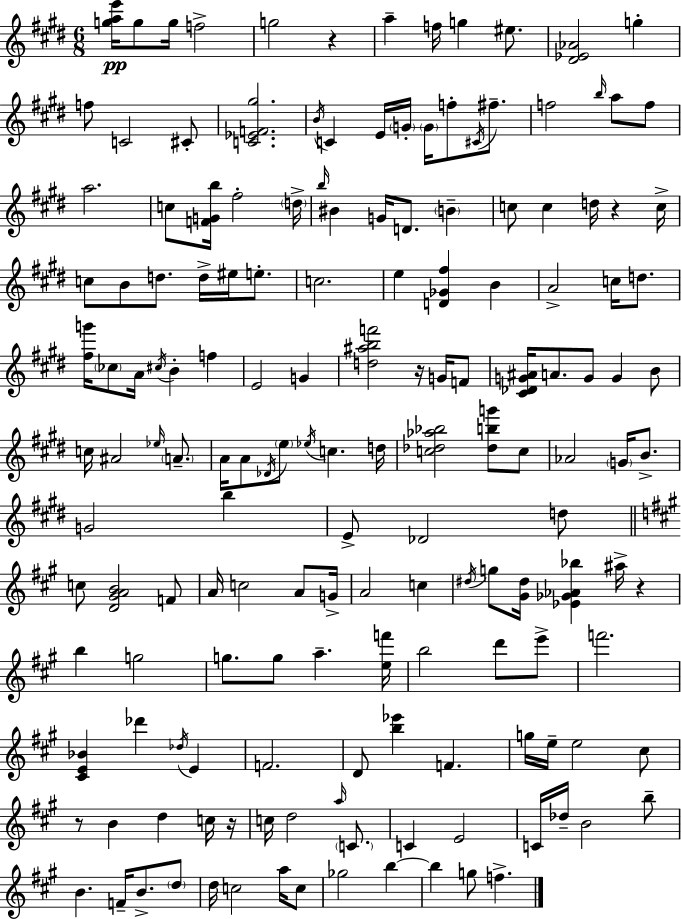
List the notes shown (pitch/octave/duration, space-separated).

[G5,A5,E6]/s G5/e G5/s F5/h G5/h R/q A5/q F5/s G5/q E#5/e. [D#4,Eb4,Ab4]/h G5/q F5/e C4/h C#4/e [C4,Eb4,F4,G#5]/h. {B4/s} C4/q E4/s G4/s G4/s F5/e {C#4/s} F#5/e. F5/h {B5/s} A5/e F5/e A5/h. C5/e [F4,G4,B5]/s F#5/h D5/s {B5/s} B#4/q G4/s D4/e. B4/q C5/e C5/q D5/s R/q C5/s C5/e B4/e D5/e. D5/s E#5/s E5/e. C5/h. E5/q [D4,Gb4,F#5]/q B4/q A4/h C5/s D5/e. [F#5,G6]/s Cb5/e A4/s {C#5/s} B4/q F5/q E4/h G4/q [D5,A#5,B5,F6]/h R/s G4/s F4/e [C#4,Db4,G4,A#4]/s A4/e. G4/e G4/q B4/e C5/s A#4/h {Eb5/s} A4/e. A4/s A4/e {Db4/s} E5/e {Eb5/s} C5/q. D5/s [C5,Db5,Ab5,Bb5]/h [Db5,B5,G6]/e C5/e Ab4/h G4/s B4/e. G4/h B5/q E4/e Db4/h D5/e C5/e [D4,G#4,A4,B4]/h F4/e A4/s C5/h A4/e G4/s A4/h C5/q {D#5/s} G5/e [G#4,D#5]/s [Eb4,Gb4,Ab4,Bb5]/q A#5/s R/q B5/q G5/h G5/e. G5/e A5/q. [E5,F6]/s B5/h D6/e E6/e F6/h. [C#4,E4,Bb4]/q Db6/q {Db5/s} E4/q F4/h. D4/e [B5,Eb6]/q F4/q. G5/s E5/s E5/h C#5/e R/e B4/q D5/q C5/s R/s C5/s D5/h {A5/s} C4/e. C4/q E4/h C4/s Db5/s B4/h B5/e B4/q. F4/s B4/e. D5/e D5/s C5/h A5/s C5/e Gb5/h B5/q B5/q G5/e F5/q.